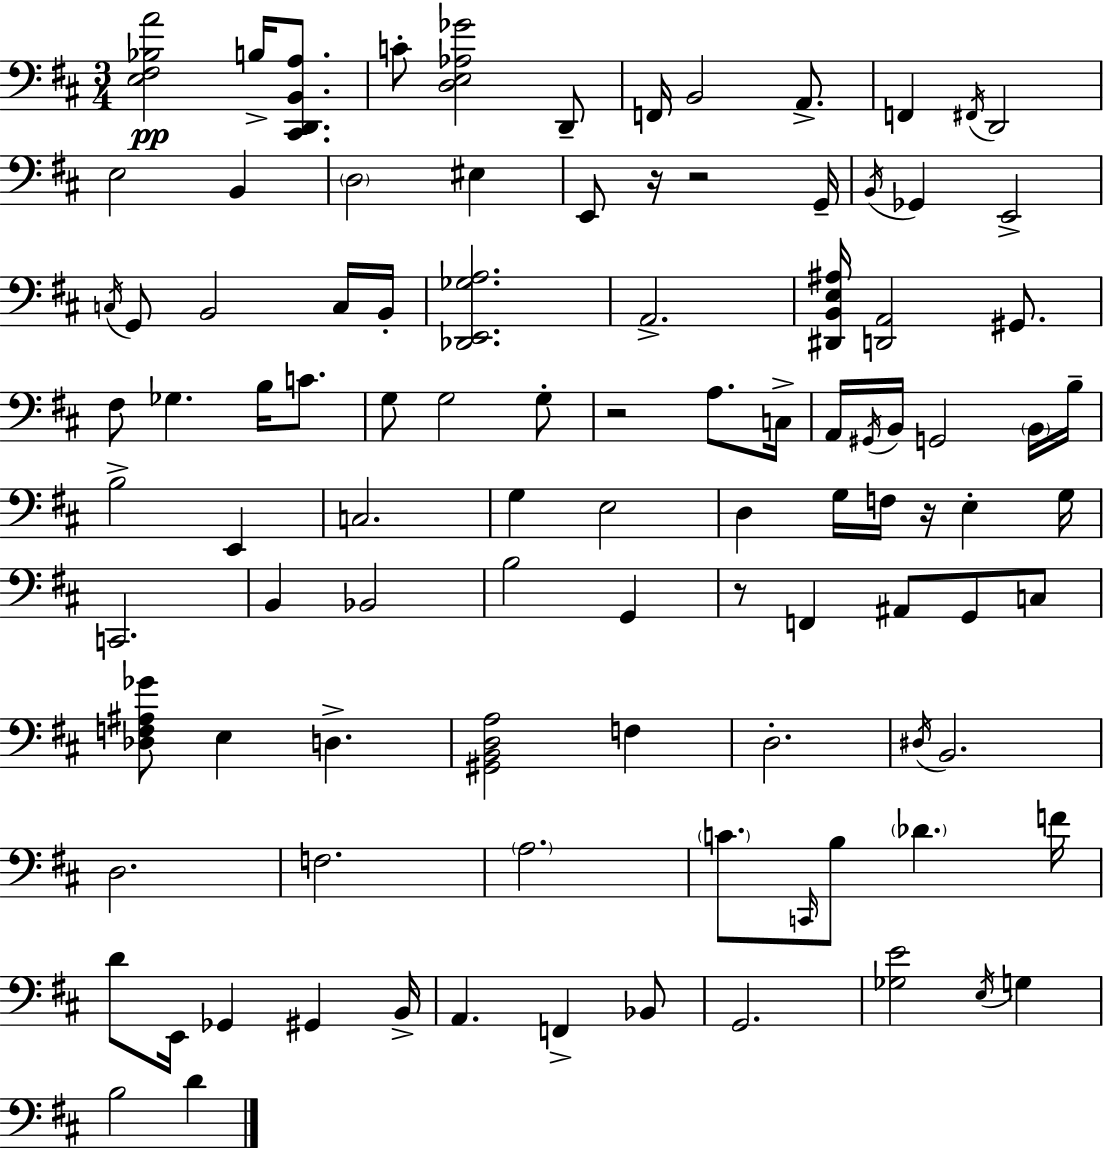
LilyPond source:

{
  \clef bass
  \numericTimeSignature
  \time 3/4
  \key d \major
  <e fis bes a'>2\pp b16-> <cis, d, b, a>8. | c'8-. <d e aes ges'>2 d,8-- | f,16 b,2 a,8.-> | f,4 \acciaccatura { fis,16 } d,2 | \break e2 b,4 | \parenthesize d2 eis4 | e,8 r16 r2 g,16-- | \acciaccatura { b,16 } ges,4 e,2-> | \break \acciaccatura { c16 } g,8 b,2 c16 b,16-. | <des, e, ges a>2. | a,2.-> | <dis, b, e ais>16 <d, a,>2 gis,8. | \break fis8 ges4. b16 c'8. | g8 g2 g8-. | r2 a8. c16-> | a,16 \acciaccatura { gis,16 } b,16 g,2 \parenthesize b,16 b16-- | \break b2-> e,4 | c2. | g4 e2 | d4 g16 f16 r16 e4-. g16 | \break c,2. | b,4 bes,2 | b2 g,4 | r8 f,4 ais,8 g,8 c8 | \break <des f ais ges'>8 e4 d4.-> | <gis, b, d a>2 f4 | d2.-. | \acciaccatura { dis16 } b,2. | \break d2. | f2. | \parenthesize a2. | \parenthesize c'8. \grace { c,16 } b8 \parenthesize des'4. f'16 | \break d'8 e,16 ges,4 gis,4 b,16-> | a,4. f,4-> bes,8 | g,2. | <ges e'>2 \acciaccatura { e16 } g4 | \break b2 d'4 | \bar "|."
}